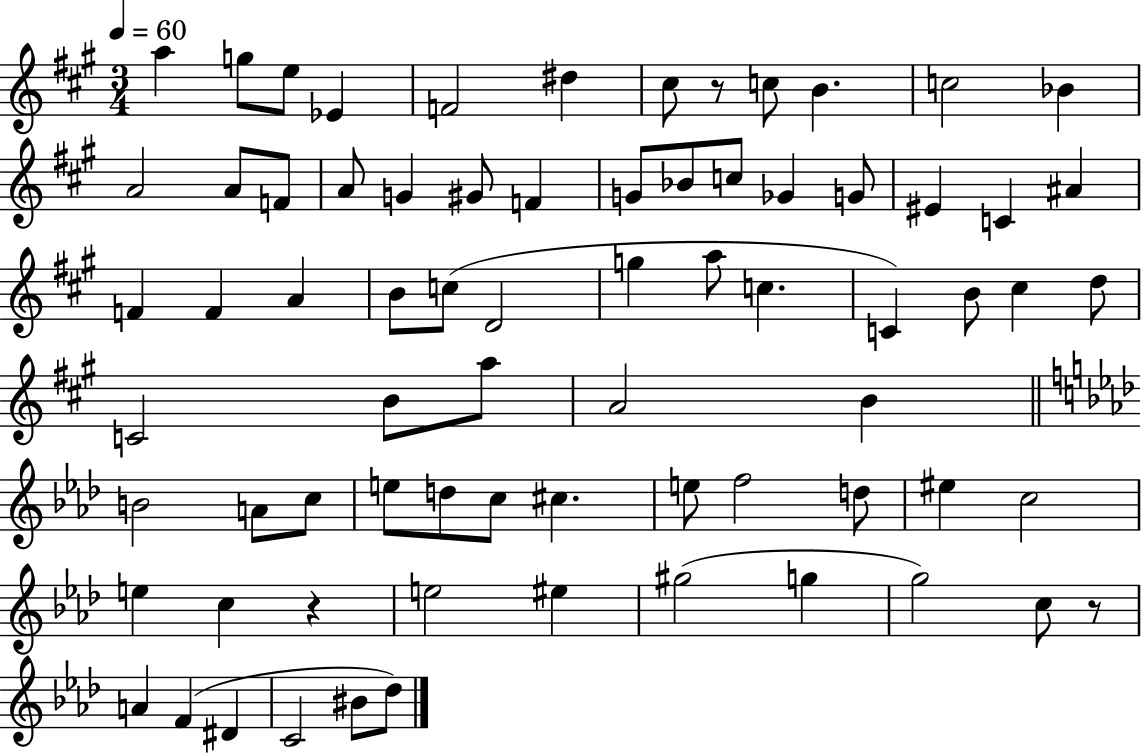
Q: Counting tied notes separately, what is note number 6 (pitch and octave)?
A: D#5